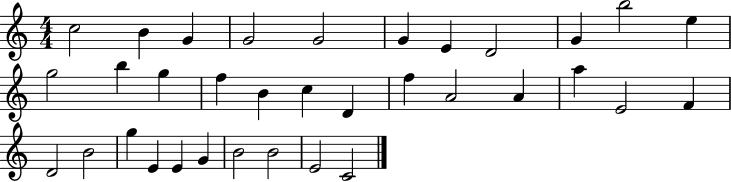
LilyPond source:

{
  \clef treble
  \numericTimeSignature
  \time 4/4
  \key c \major
  c''2 b'4 g'4 | g'2 g'2 | g'4 e'4 d'2 | g'4 b''2 e''4 | \break g''2 b''4 g''4 | f''4 b'4 c''4 d'4 | f''4 a'2 a'4 | a''4 e'2 f'4 | \break d'2 b'2 | g''4 e'4 e'4 g'4 | b'2 b'2 | e'2 c'2 | \break \bar "|."
}